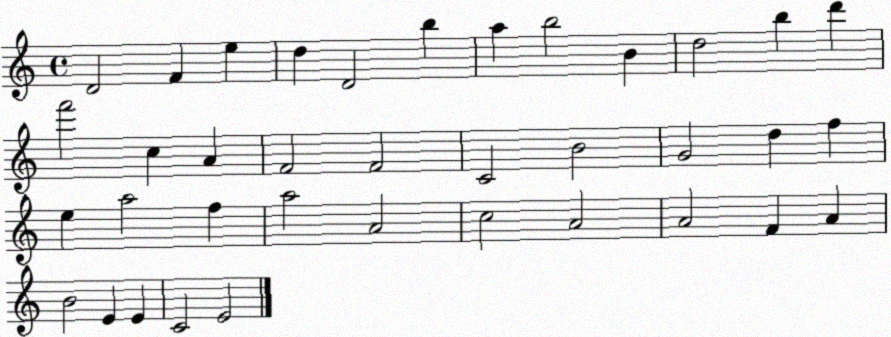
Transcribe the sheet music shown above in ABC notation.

X:1
T:
M:C
L:1/8
K:C
D4 F2 e2 | d2 D4 b2 | a2 b4 B2 | d4 b2 d'2 |
f'4 c2 A2 | F4 F4 | C4 B4 | G4 d2 f2 |
e2 a4 f2 | a4 A4 | c4 A4 | A4 F2 A2 |
B4 E2 E2 | C4 E4 |]